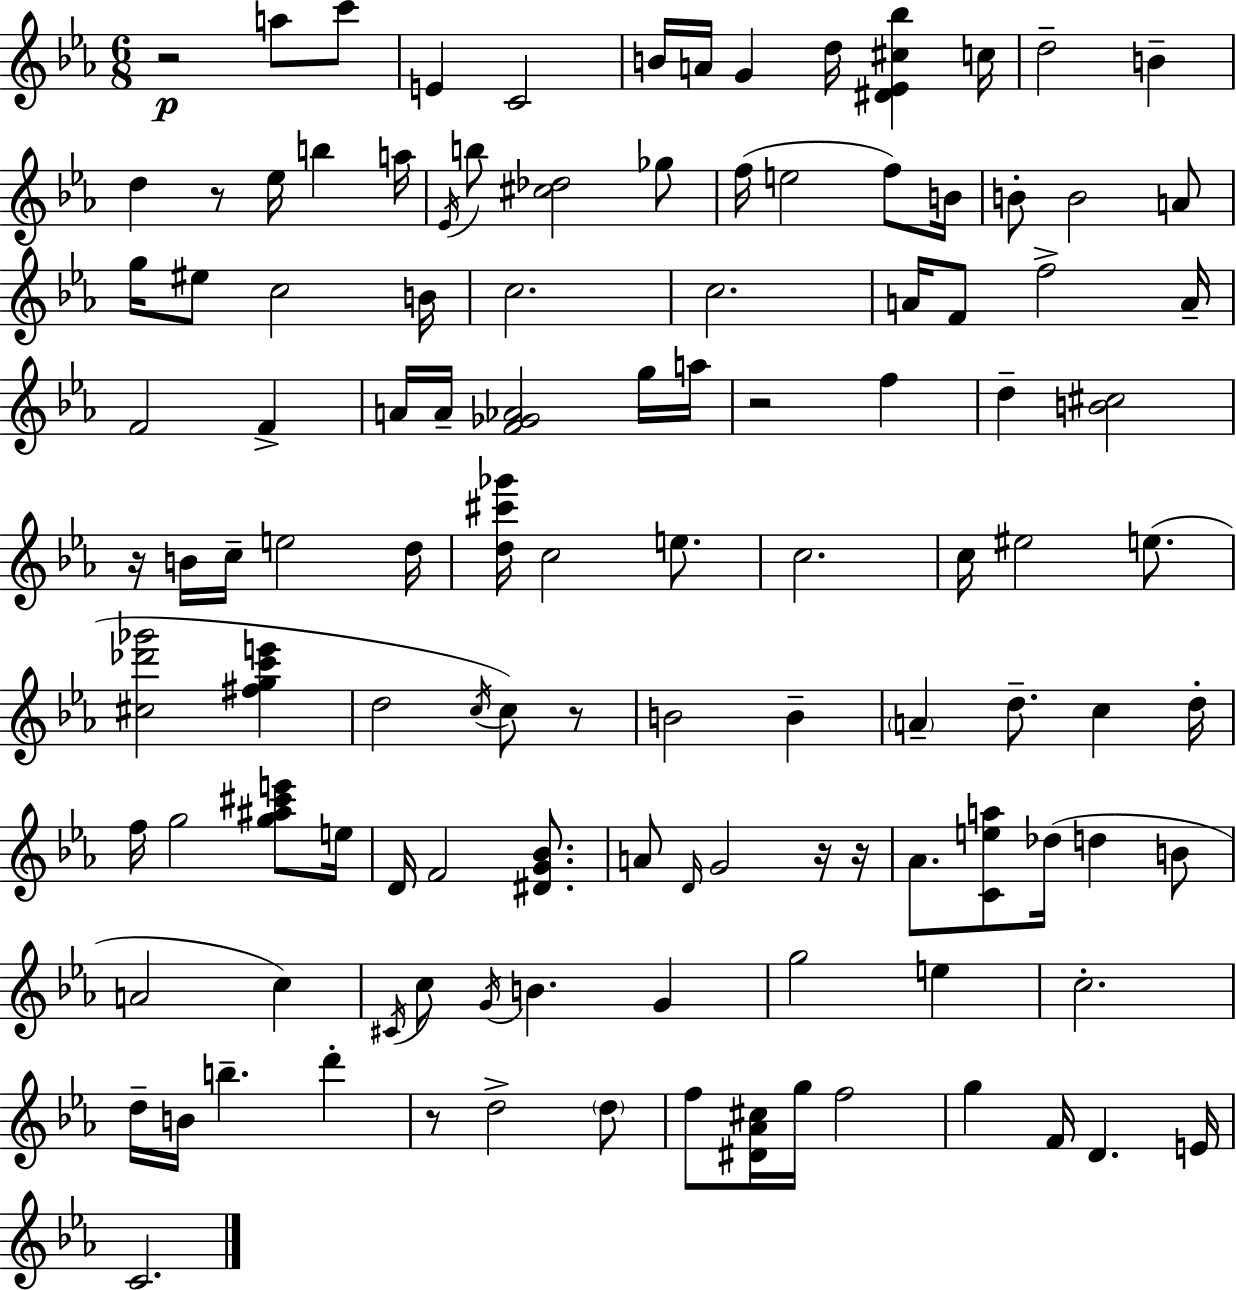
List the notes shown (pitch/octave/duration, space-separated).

R/h A5/e C6/e E4/q C4/h B4/s A4/s G4/q D5/s [D#4,Eb4,C#5,Bb5]/q C5/s D5/h B4/q D5/q R/e Eb5/s B5/q A5/s {Eb4/s} B5/e [C#5,Db5]/h Gb5/e F5/s E5/h F5/e B4/s B4/e B4/h A4/e G5/s E#5/e C5/h B4/s C5/h. C5/h. A4/s F4/e F5/h A4/s F4/h F4/q A4/s A4/s [F4,Gb4,Ab4]/h G5/s A5/s R/h F5/q D5/q [B4,C#5]/h R/s B4/s C5/s E5/h D5/s [D5,C#6,Gb6]/s C5/h E5/e. C5/h. C5/s E#5/h E5/e. [C#5,Db6,Gb6]/h [F#5,G5,C6,E6]/q D5/h {C5/s} C5/e R/e B4/h B4/q A4/q D5/e. C5/q D5/s F5/s G5/h [G5,A#5,C#6,E6]/e E5/s D4/s F4/h [D#4,G4,Bb4]/e. A4/e {D4/s} G4/h R/s R/s Ab4/e. [C4,E5,A5]/e Db5/s D5/q B4/e A4/h C5/q {C#4/s} C5/e {G4/s} B4/q. G4/q G5/h E5/q C5/h. D5/s B4/s B5/q. D6/q R/e D5/h D5/e F5/e [D#4,Ab4,C#5]/s G5/s F5/h G5/q F4/s D4/q. E4/s C4/h.